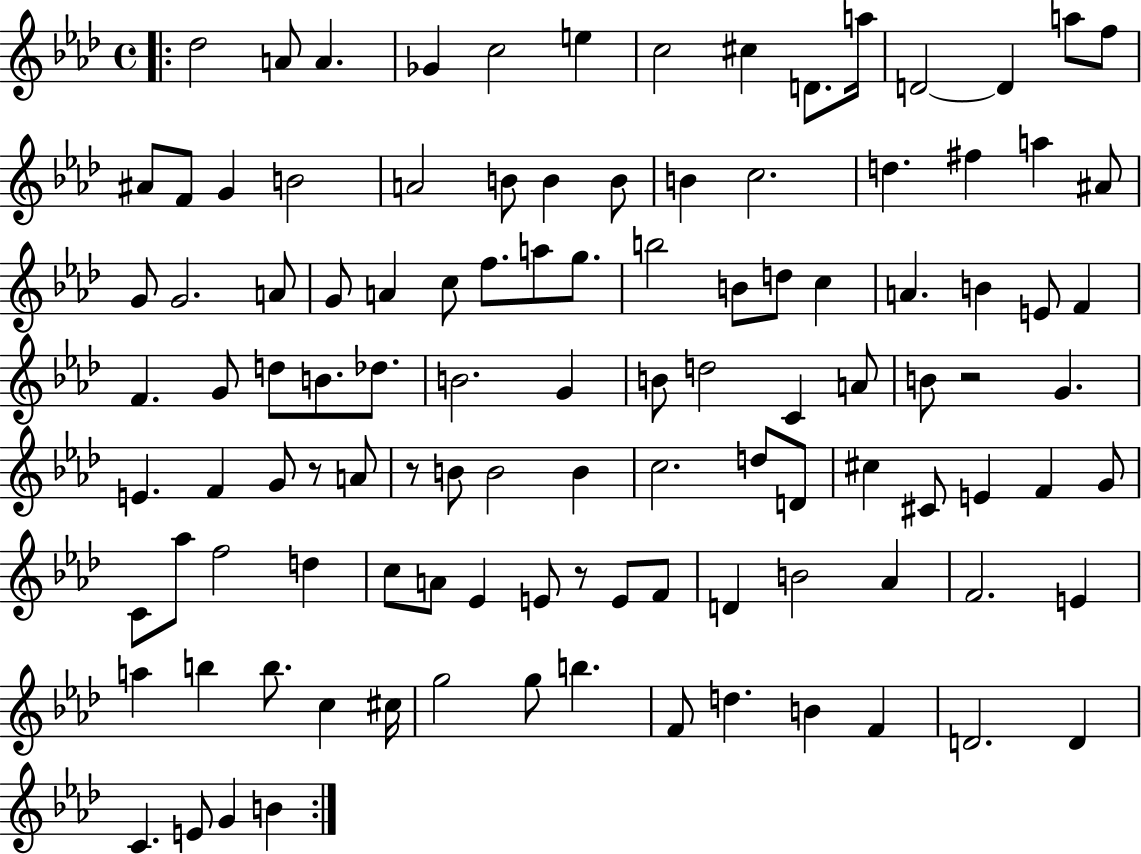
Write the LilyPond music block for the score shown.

{
  \clef treble
  \time 4/4
  \defaultTimeSignature
  \key aes \major
  \repeat volta 2 { \bar ".|:" des''2 a'8 a'4. | ges'4 c''2 e''4 | c''2 cis''4 d'8. a''16 | d'2~ d'4 a''8 f''8 | \break ais'8 f'8 g'4 b'2 | a'2 b'8 b'4 b'8 | b'4 c''2. | d''4. fis''4 a''4 ais'8 | \break g'8 g'2. a'8 | g'8 a'4 c''8 f''8. a''8 g''8. | b''2 b'8 d''8 c''4 | a'4. b'4 e'8 f'4 | \break f'4. g'8 d''8 b'8. des''8. | b'2. g'4 | b'8 d''2 c'4 a'8 | b'8 r2 g'4. | \break e'4. f'4 g'8 r8 a'8 | r8 b'8 b'2 b'4 | c''2. d''8 d'8 | cis''4 cis'8 e'4 f'4 g'8 | \break c'8 aes''8 f''2 d''4 | c''8 a'8 ees'4 e'8 r8 e'8 f'8 | d'4 b'2 aes'4 | f'2. e'4 | \break a''4 b''4 b''8. c''4 cis''16 | g''2 g''8 b''4. | f'8 d''4. b'4 f'4 | d'2. d'4 | \break c'4. e'8 g'4 b'4 | }
}